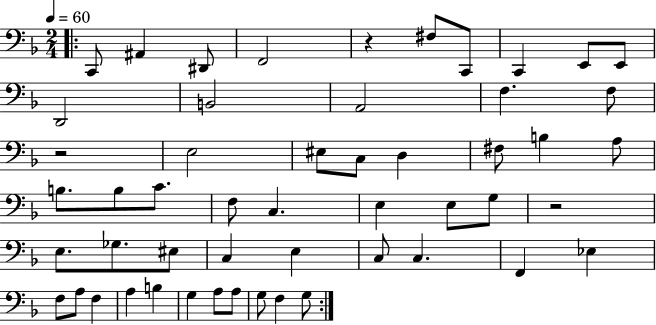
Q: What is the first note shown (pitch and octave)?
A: C2